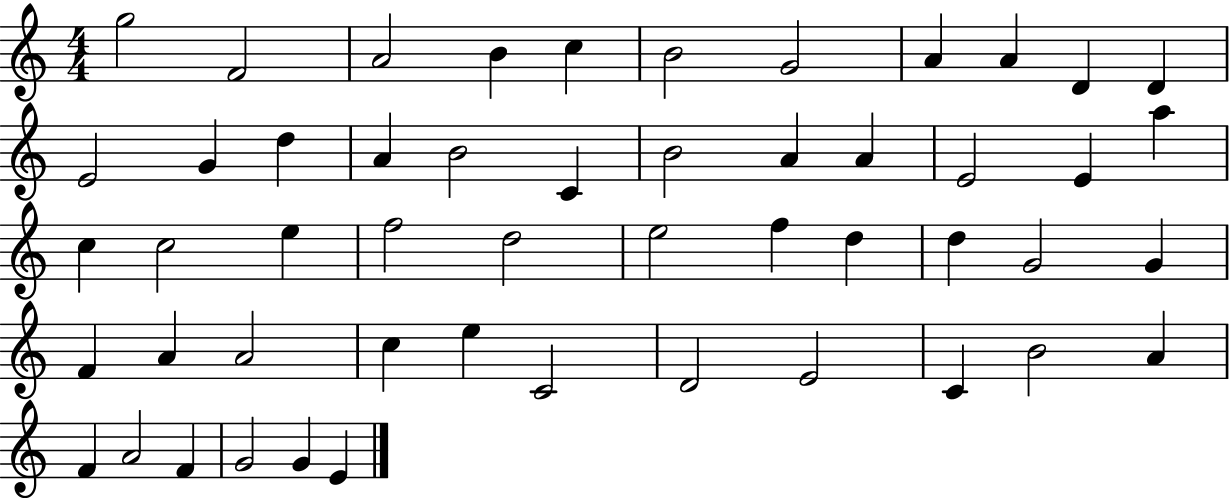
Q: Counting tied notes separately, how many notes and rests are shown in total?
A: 51